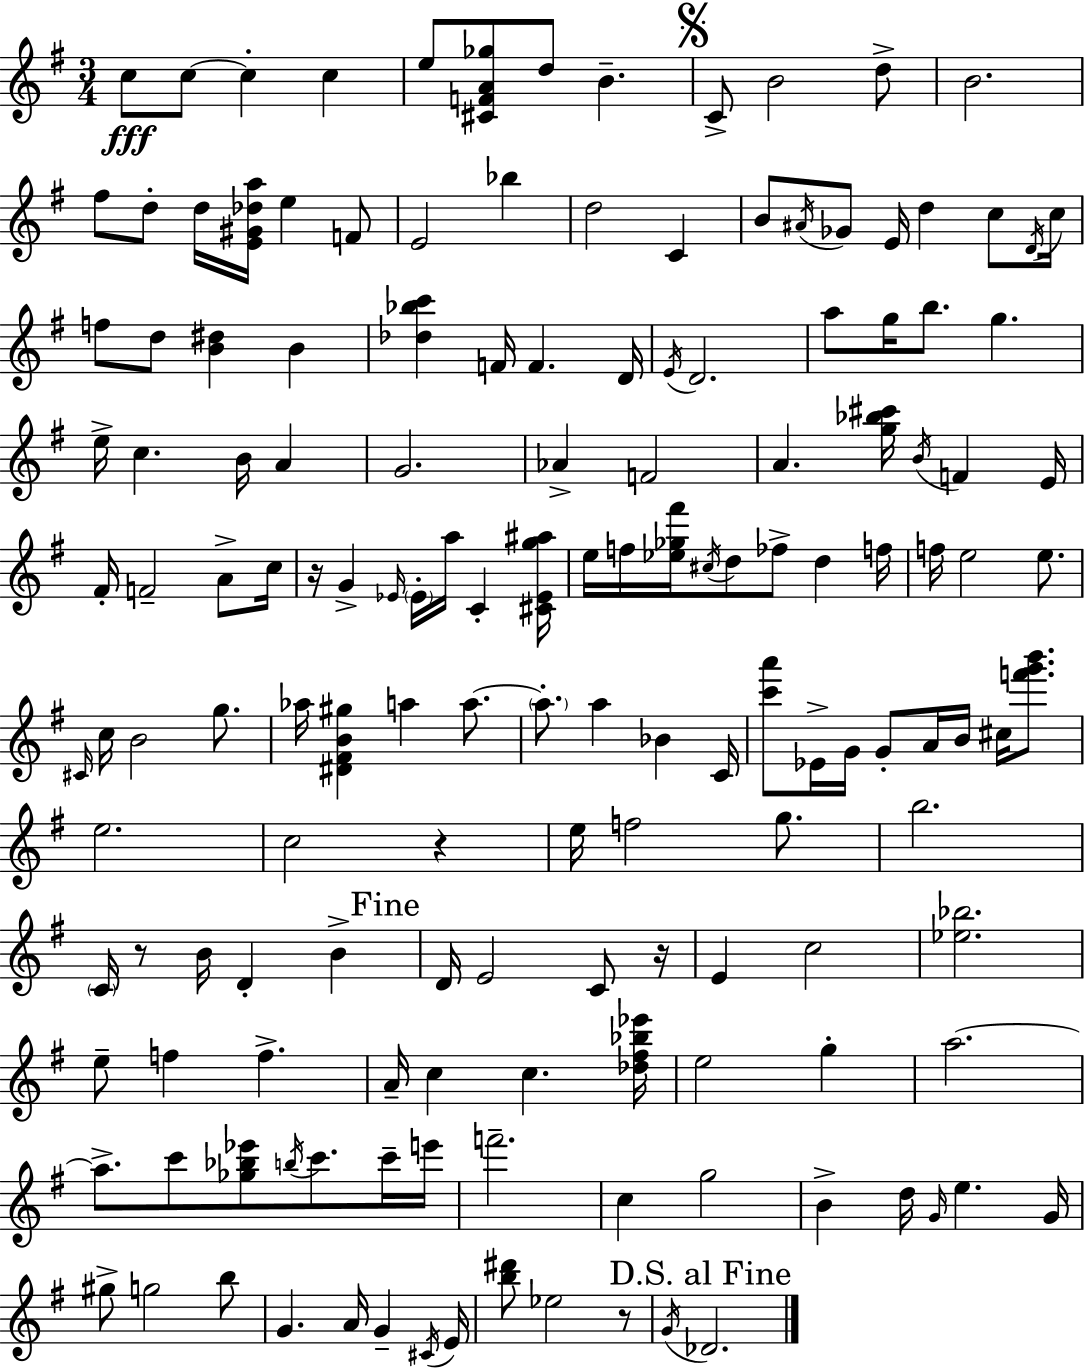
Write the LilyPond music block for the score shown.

{
  \clef treble
  \numericTimeSignature
  \time 3/4
  \key g \major
  c''8\fff c''8~ c''4-. c''4 | e''8 <cis' f' a' ges''>8 d''8 b'4.-- | \mark \markup { \musicglyph "scripts.segno" } c'8-> b'2 d''8-> | b'2. | \break fis''8 d''8-. d''16 <e' gis' des'' a''>16 e''4 f'8 | e'2 bes''4 | d''2 c'4 | b'8 \acciaccatura { ais'16 } ges'8 e'16 d''4 c''8 \acciaccatura { d'16 } c''16 | \break f''8 d''8 <b' dis''>4 b'4 | <des'' bes'' c'''>4 f'16 f'4. d'16 | \acciaccatura { e'16 } d'2. | a''8 g''16 b''8. g''4. | \break e''16-> c''4. b'16 a'4 | g'2. | aes'4-> f'2 | a'4. <g'' bes'' cis'''>16 \acciaccatura { b'16 } f'4 e'16 | \break fis'16-. f'2-- a'8-> c''16 | r16 g'4-> \grace { ees'16 } \parenthesize ees'16-. a''16 c'4-. <cis' ees' g'' ais''>16 | e''16 f''16 <ees'' ges'' fis'''>16 \acciaccatura { cis''16 } d''8 fes''8-> d''4 f''16 | f''16 e''2 e''8. | \break \grace { cis'16 } c''16 b'2 g''8. | aes''16 <dis' fis' b' gis''>4 a''4 a''8.~ | \parenthesize a''8.-. a''4 bes'4 c'16 | <c''' a'''>8 ees'16-> g'16 g'8-. a'16 b'16 cis''16 <f''' g''' b'''>8. | \break e''2. | c''2 r4 | e''16 f''2 g''8. | b''2. | \break \parenthesize c'16 r8 b'16 d'4-. b'4-> | \once \override Score.RehearsalMark.break-visibility = #begin-of-line-invisible \once \override Score.RehearsalMark.self-alignment-X = #RIGHT \mark "Fine" d'16 e'2 c'8 r16 | e'4 c''2 | <ees'' bes''>2. | \break e''8-- f''4 f''4.-> | a'16-- c''4 c''4. <des'' fis'' bes'' ees'''>16 | e''2 g''4-. | a''2.~ | \break a''8.-> c'''8 <ges'' bes'' ees'''>8 \acciaccatura { b''16 } c'''8. c'''16-- e'''16 | f'''2.-- | c''4 g''2 | b'4-> d''16 \grace { g'16 } e''4. g'16 | \break gis''8-> g''2 b''8 | g'4. a'16 g'4-- \acciaccatura { cis'16 } e'16 | <b'' dis'''>8 ees''2 r8 | \acciaccatura { g'16 } des'2. | \break \once \override Score.RehearsalMark.break-visibility = #begin-of-line-invisible \once \override Score.RehearsalMark.self-alignment-X = #RIGHT \mark "D.S. al Fine" \bar "|."
}